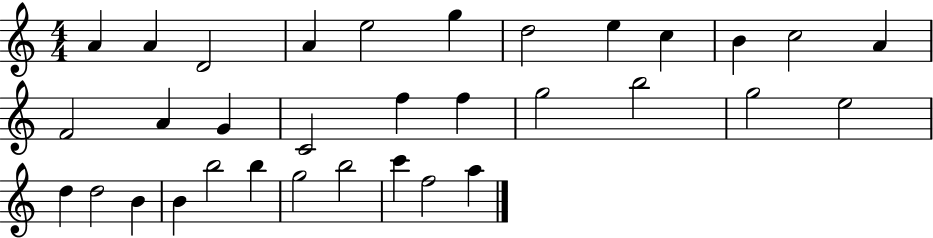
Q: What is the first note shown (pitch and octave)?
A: A4